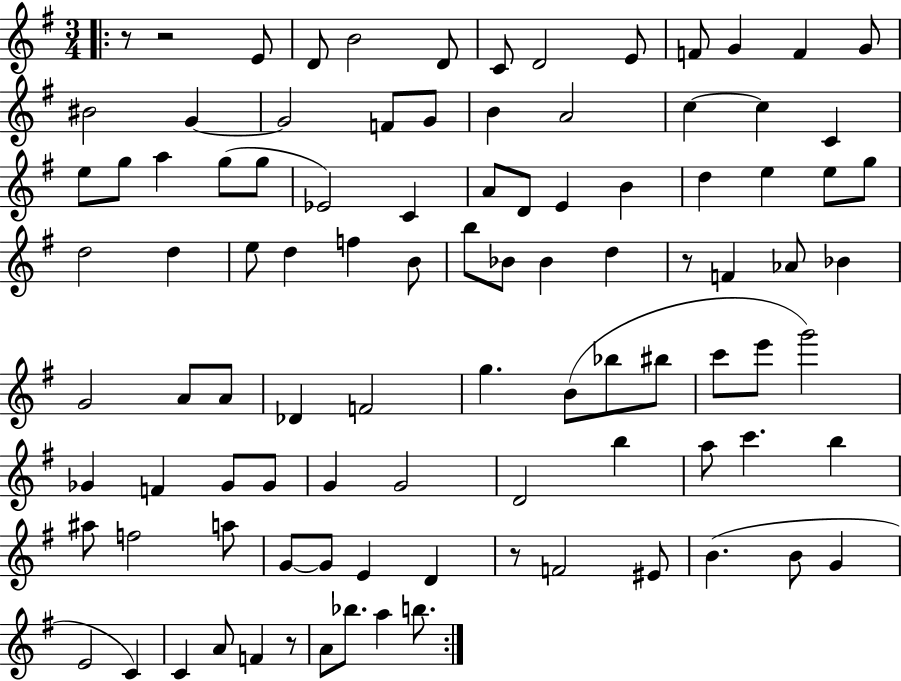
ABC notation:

X:1
T:
M:3/4
L:1/8
K:G
|: z z4 E | D B4 D | C D4 E | =F G2 =F2 G |
^B4 G2- | G4 =F G | B2 A4 | c2- c2 C2 |
e g a2 (g g | _E4) C2 | A D E2 B2 | d2 e2 e g |
d4 d2 | e d2 =f2 B | b _B _B2 d2 | z =F2 _A _B2 |
G4 A A | _D2 =F4 | g3 (B _b ^b | c' e' g'4) |
_G2 =F2 _G _G | G2 G4 | D4 b2 | a c'3 b2 |
^a =f4 =a | G- G E2 D2 | z =F4 ^E | (B3 B G2 |
E4 C2) | C2 A =F2 z | A _b3/2 a2 =b3/2 :|